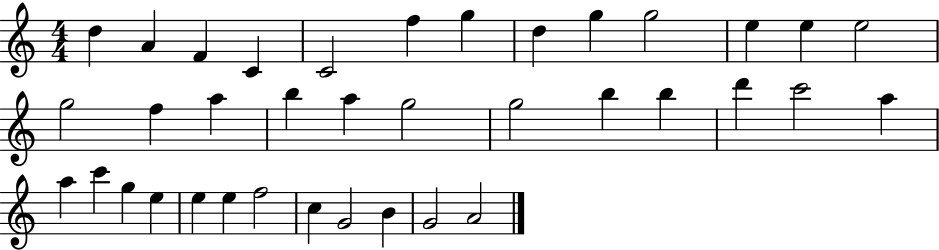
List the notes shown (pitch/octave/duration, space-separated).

D5/q A4/q F4/q C4/q C4/h F5/q G5/q D5/q G5/q G5/h E5/q E5/q E5/h G5/h F5/q A5/q B5/q A5/q G5/h G5/h B5/q B5/q D6/q C6/h A5/q A5/q C6/q G5/q E5/q E5/q E5/q F5/h C5/q G4/h B4/q G4/h A4/h